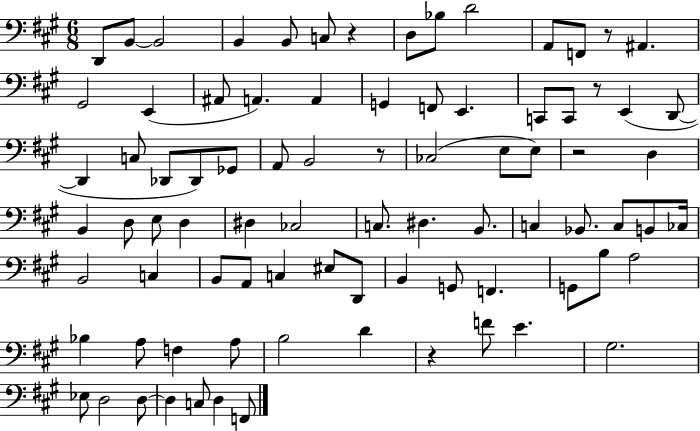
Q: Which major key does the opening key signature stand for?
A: A major